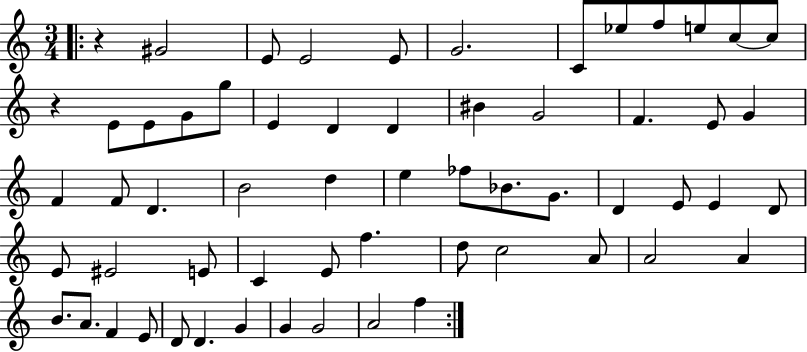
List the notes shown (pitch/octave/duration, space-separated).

R/q G#4/h E4/e E4/h E4/e G4/h. C4/e Eb5/e F5/e E5/e C5/e C5/e R/q E4/e E4/e G4/e G5/e E4/q D4/q D4/q B#4/q G4/h F4/q. E4/e G4/q F4/q F4/e D4/q. B4/h D5/q E5/q Fb5/e Bb4/e. G4/e. D4/q E4/e E4/q D4/e E4/e E#4/h E4/e C4/q E4/e F5/q. D5/e C5/h A4/e A4/h A4/q B4/e. A4/e. F4/q E4/e D4/e D4/q. G4/q G4/q G4/h A4/h F5/q